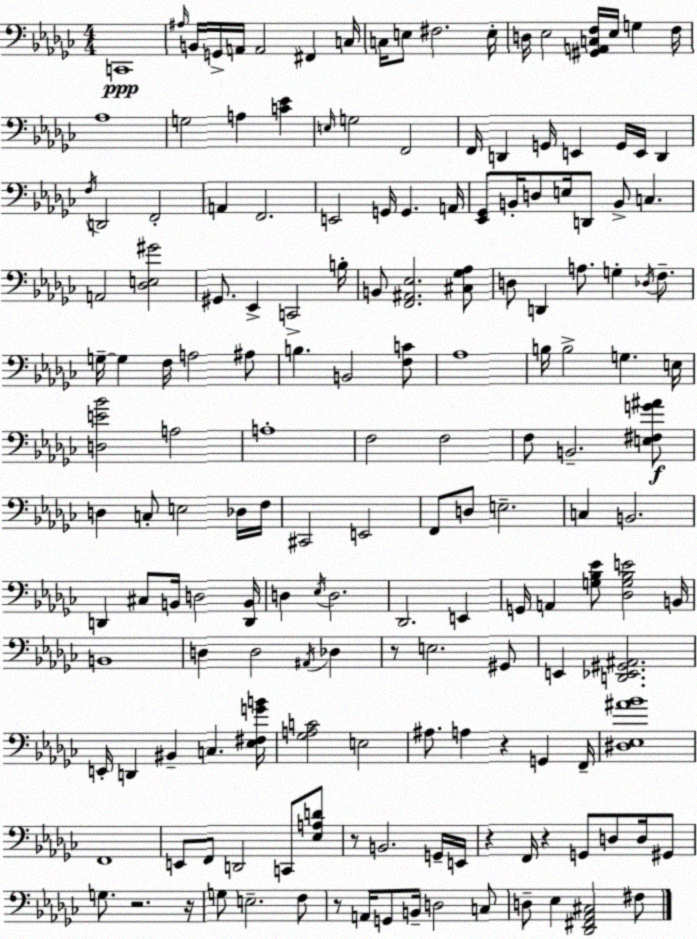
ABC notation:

X:1
T:
M:4/4
L:1/8
K:Ebm clef=bass
!ppp!=C,,8 | {^A,/2} =B,,/2 !accent!=G,,/2 =A,,/2 =A,,4 ^F,,2 =C,/2 | =C,/2 =E, ^F,6 .=E,/2 | =D,/2 E,4 [^G,,=A,,=C,F,]/2 E,/2 =G,2 F,/2 |
A,8 | =G,4 =A,2 [=CE]2 | {=E,/2} =G,4 F,,4 | F,,/2 =D,,2 =G,,/2 =E,,2 =G,,/2 =E,,/2 =D,,2 |
{/F,/2} =D,,4 .F,,4 | =A,,2 F,,6 | =E,,4 =G,,/2 =G,,3 =A,,/2 | [E,,G,,] .=B,,/2 =D, =E,/2 =D,, !accent!=B,, =C,3 |
=A,,4 [D,=E,^G]4 | ^G,,3/2 !accent!E,,2 !accent!=C,,4 .=B,/2 | =B,, [F,,^A,,E,]6 [^C,G,_A,] | =D, =D,,2 =A,3/2 .=G,2 {/_D,/2} !tenuto!F,3/2 |
!tenuto!=G,/2- =G,2 F,/2 =A,4 ^A, | =B,3 =B,,4 [F,=C] | A,8 | =B,/2 !accent!=B,4 =G,3 =E,/2 |
[=D,=EB]4 =A,4 | .=A,8 | F,4 F,4 | F, !tenuto!=B,,6 !f![=E,^F,=G^A] |
=D,2 .=C, =E,4 _D,/2 F,/2 | ^C,,4 =E,,4 | F,, =D, !tenuto!=E,6 | =C,2 =B,,6 |
=D,,2 ^C, =B,,/2 =D,4 [=D,,=B,,]/2 | =D,2 {/E,/2} =D,6 | D,,6 =E,,2 | =G,,/2 =A,,2 [=G,B,E] [D,=G,B,=E]4 =B,,/2 |
=B,,8 | =D,2 =D,4 {/^A,,/2} _D,2 | z =E,6 ^G,, | =E,,2 [=D,,_E,,^G,,^A,,]6 |
.=E,,/2 =D,,2 !tenuto!^B,,2 =C,3 [_E,^F,=G=B]/2 | [G,=A,=C]4 =E,4 | ^A,3/2 =A,2 z2 =G,,2 !tenuto!F,,/2 | [^D,E,^AB]8 |
F,,8 | =E,, F,, =D,,4 =C,, [_E,=A,=D] | z =B,,6 !tenuto!=G,,/2 =E,,/2 | z2 F,,/2 z2 =G,, =D, =D,/2 ^G,, |
=G,3/2 z6 z/2 | =G, !tenuto!=E,6 F, | z =A,,/2 =G,, !tenuto!=B,,/2 =D,4 =C, | !tenuto!=D, E,2 [_D,,^F,,A,,^C,]4 ^F, |]